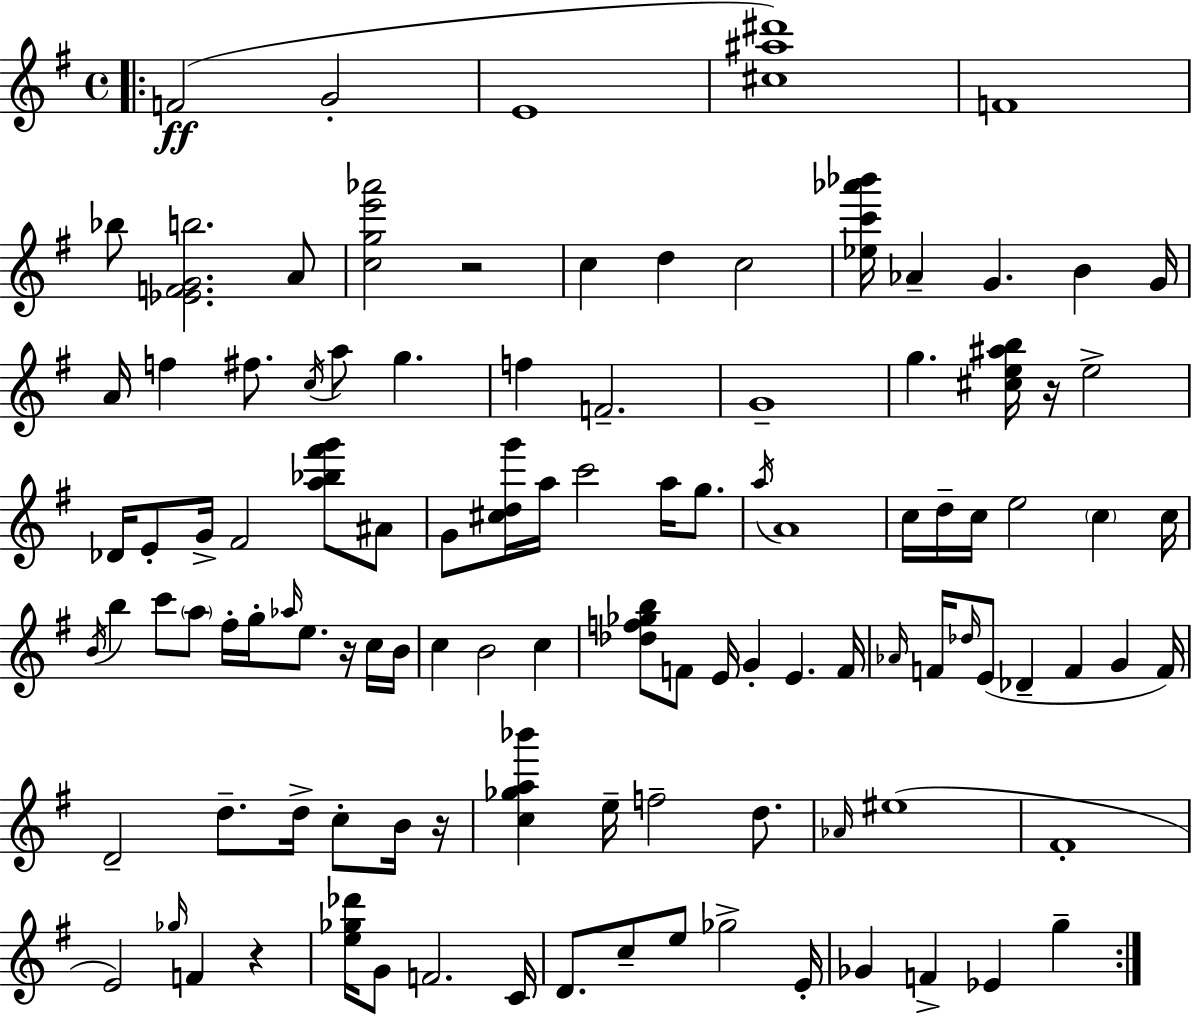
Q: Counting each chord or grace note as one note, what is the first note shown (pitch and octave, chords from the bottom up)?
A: F4